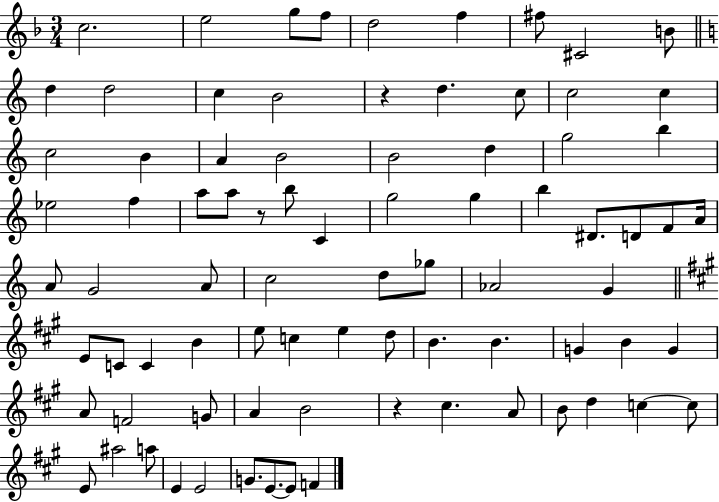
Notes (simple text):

C5/h. E5/h G5/e F5/e D5/h F5/q F#5/e C#4/h B4/e D5/q D5/h C5/q B4/h R/q D5/q. C5/e C5/h C5/q C5/h B4/q A4/q B4/h B4/h D5/q G5/h B5/q Eb5/h F5/q A5/e A5/e R/e B5/e C4/q G5/h G5/q B5/q D#4/e. D4/e F4/e A4/s A4/e G4/h A4/e C5/h D5/e Gb5/e Ab4/h G4/q E4/e C4/e C4/q B4/q E5/e C5/q E5/q D5/e B4/q. B4/q. G4/q B4/q G4/q A4/e F4/h G4/e A4/q B4/h R/q C#5/q. A4/e B4/e D5/q C5/q C5/e E4/e A#5/h A5/e E4/q E4/h G4/e. E4/e. E4/e F4/q